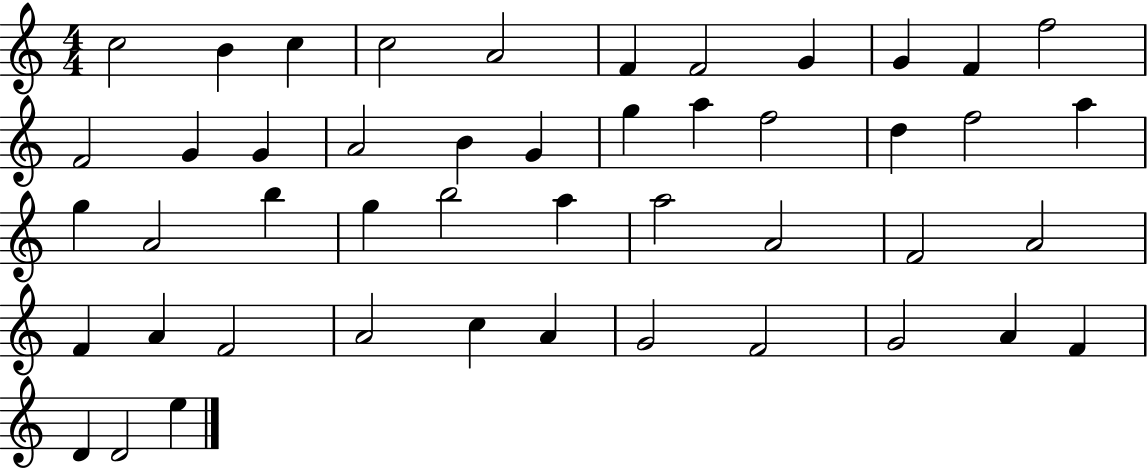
X:1
T:
M:4/4
L:1/8
K:C
c4 B2 c2 | c4 A4 | F2 F4 G2 | G2 F2 f4 |
F4 G2 G2 | A4 B2 G2 | g2 a2 f4 | d2 f4 a2 |
g2 A4 b2 | g2 b4 a2 | a4 A4 | F4 A4 |
F2 A2 F4 | A4 c2 A2 | G4 F4 | G4 A2 F2 |
D2 D4 e2 |]